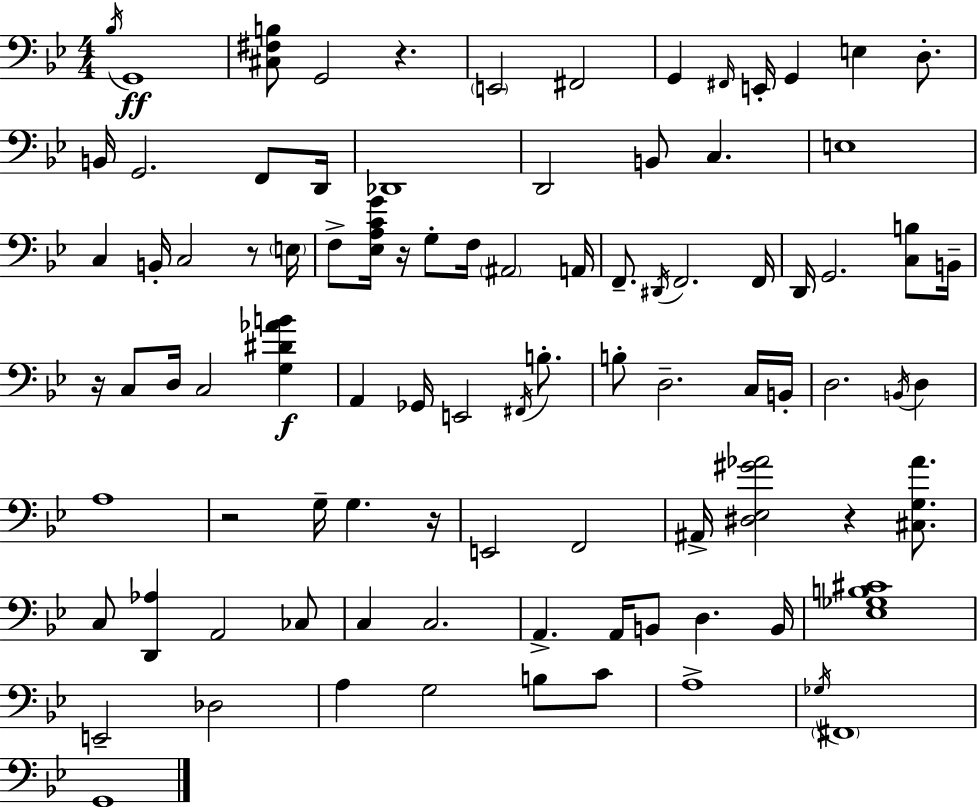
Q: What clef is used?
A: bass